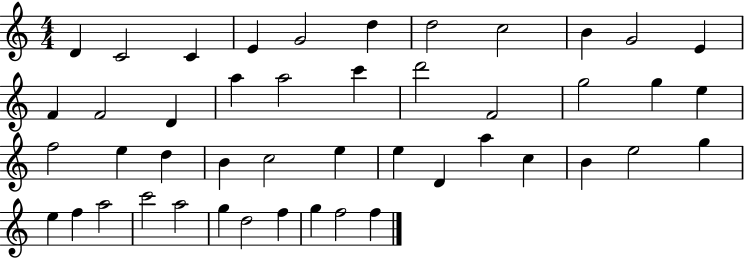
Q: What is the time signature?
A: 4/4